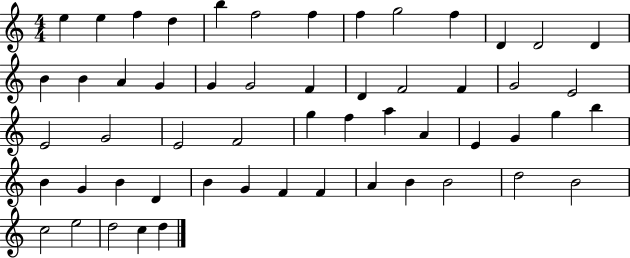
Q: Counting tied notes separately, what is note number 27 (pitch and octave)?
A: G4